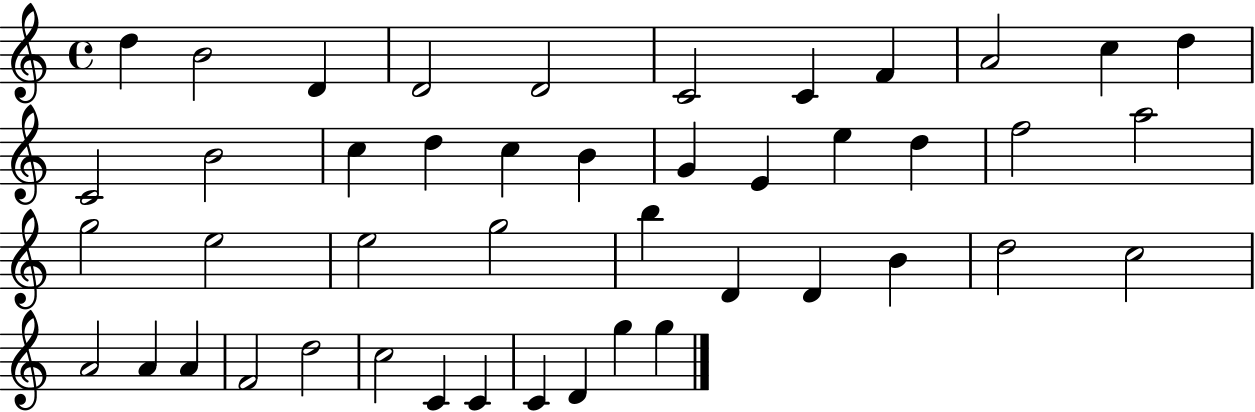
{
  \clef treble
  \time 4/4
  \defaultTimeSignature
  \key c \major
  d''4 b'2 d'4 | d'2 d'2 | c'2 c'4 f'4 | a'2 c''4 d''4 | \break c'2 b'2 | c''4 d''4 c''4 b'4 | g'4 e'4 e''4 d''4 | f''2 a''2 | \break g''2 e''2 | e''2 g''2 | b''4 d'4 d'4 b'4 | d''2 c''2 | \break a'2 a'4 a'4 | f'2 d''2 | c''2 c'4 c'4 | c'4 d'4 g''4 g''4 | \break \bar "|."
}